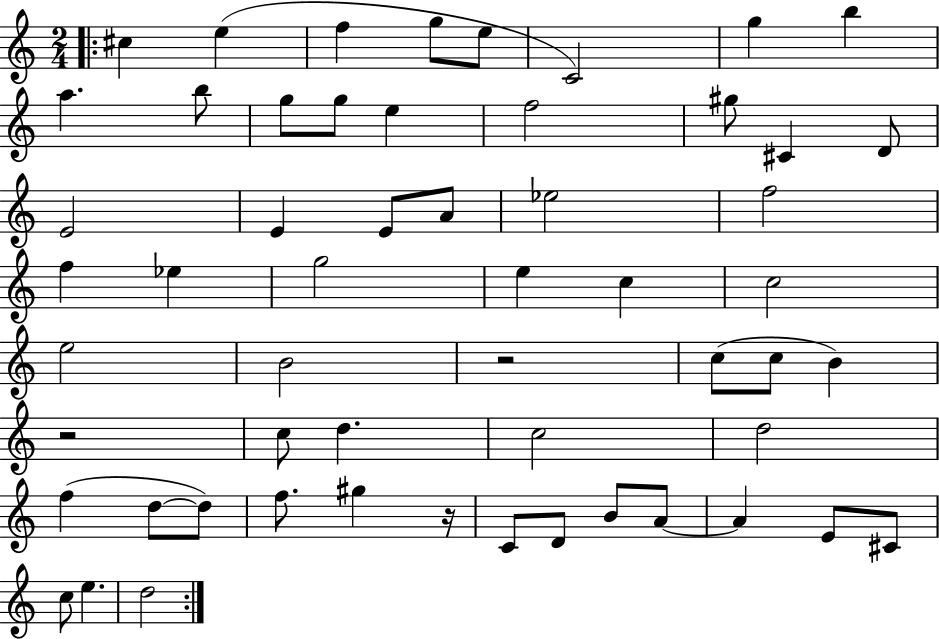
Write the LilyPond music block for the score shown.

{
  \clef treble
  \numericTimeSignature
  \time 2/4
  \key c \major
  \repeat volta 2 { \bar ".|:" cis''4 e''4( | f''4 g''8 e''8 | c'2) | g''4 b''4 | \break a''4. b''8 | g''8 g''8 e''4 | f''2 | gis''8 cis'4 d'8 | \break e'2 | e'4 e'8 a'8 | ees''2 | f''2 | \break f''4 ees''4 | g''2 | e''4 c''4 | c''2 | \break e''2 | b'2 | r2 | c''8( c''8 b'4) | \break r2 | c''8 d''4. | c''2 | d''2 | \break f''4( d''8~ d''8) | f''8. gis''4 r16 | c'8 d'8 b'8 a'8~ | a'4 e'8 cis'8 | \break c''8 e''4. | d''2 | }
}